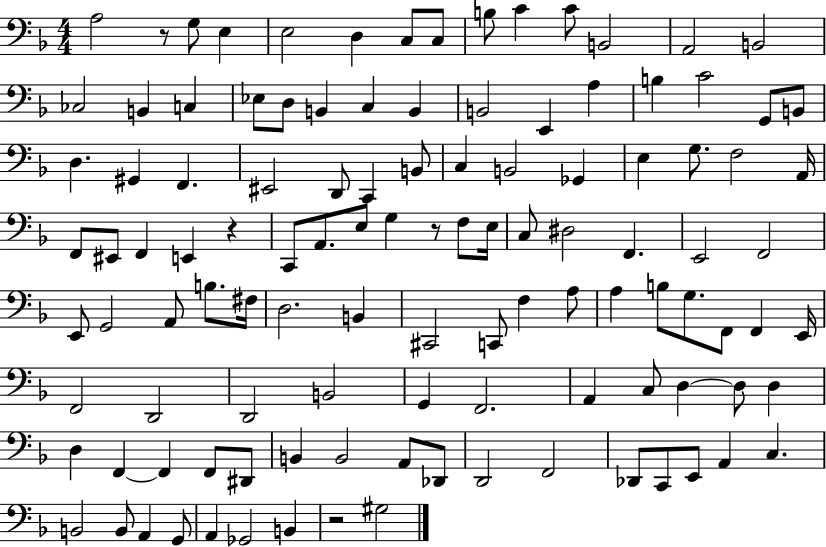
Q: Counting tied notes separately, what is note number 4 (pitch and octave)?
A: E3